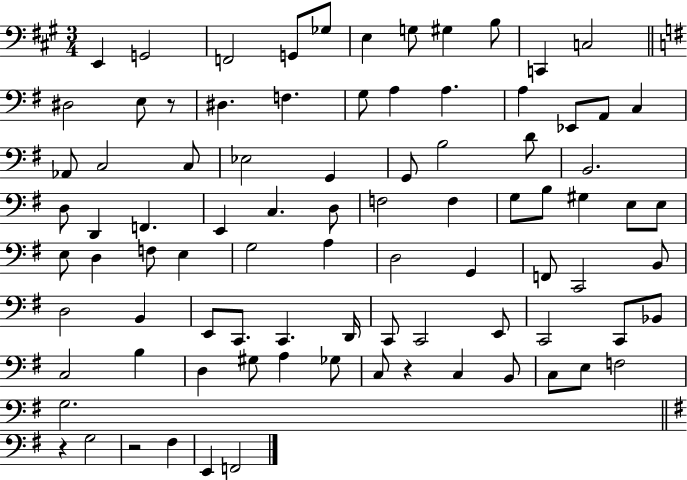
E2/q G2/h F2/h G2/e Gb3/e E3/q G3/e G#3/q B3/e C2/q C3/h D#3/h E3/e R/e D#3/q. F3/q. G3/e A3/q A3/q. A3/q Eb2/e A2/e C3/q Ab2/e C3/h C3/e Eb3/h G2/q G2/e B3/h D4/e B2/h. D3/e D2/q F2/q. E2/q C3/q. D3/e F3/h F3/q G3/e B3/e G#3/q E3/e E3/e E3/e D3/q F3/e E3/q G3/h A3/q D3/h G2/q F2/e C2/h B2/e D3/h B2/q E2/e C2/e. C2/q. D2/s C2/e C2/h E2/e C2/h C2/e Bb2/e C3/h B3/q D3/q G#3/e A3/q Gb3/e C3/e R/q C3/q B2/e C3/e E3/e F3/h G3/h. R/q G3/h R/h F#3/q E2/q F2/h